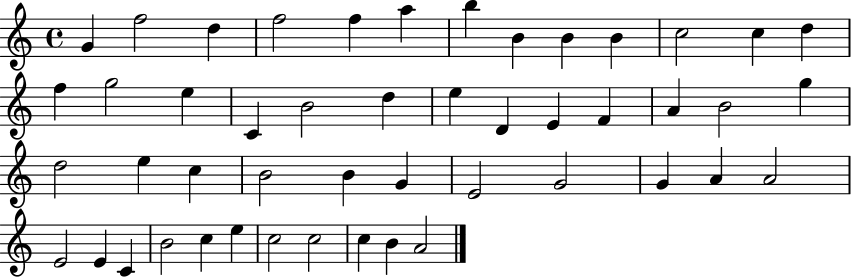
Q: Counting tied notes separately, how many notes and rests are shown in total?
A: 48